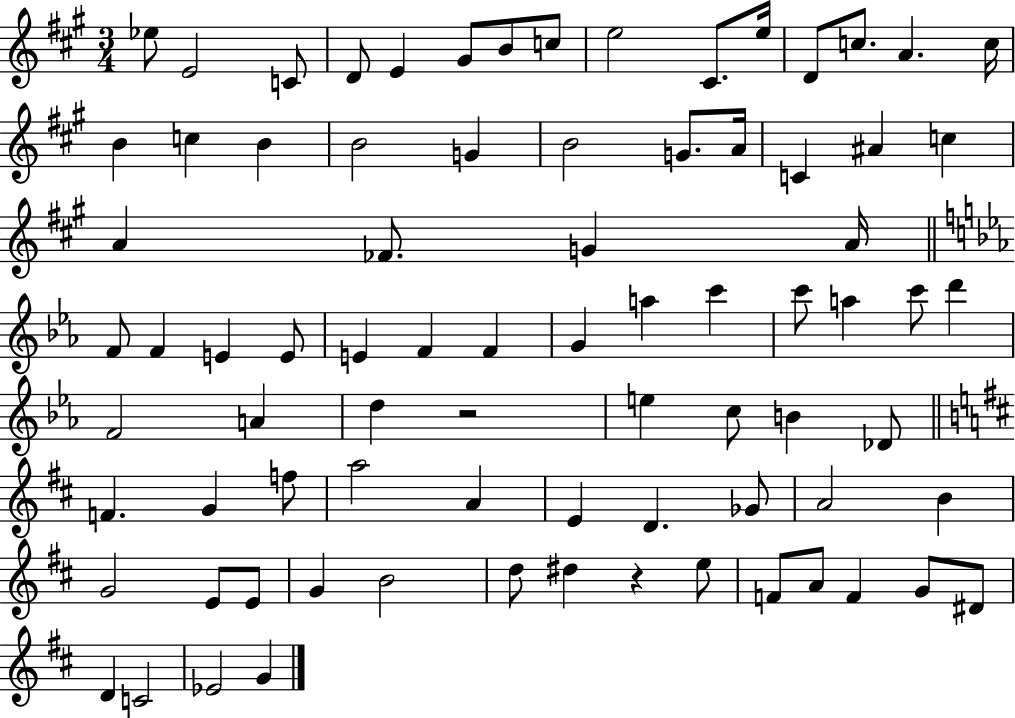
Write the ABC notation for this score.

X:1
T:
M:3/4
L:1/8
K:A
_e =E4 =C | D E2 G B =c | e4 C3/2 e/2 | D =c3/2 A3 =c/2 |
B2 =c2 B2 | B4 =G2 | B4 =G3/2 A/2 | =C2 ^A2 =c2 |
A2 _F3/2 =G2 A/2 ||
K:Eb
F F2 =E2 =E | =E2 F2 F2 | G2 =a2 c'2 | c' =a2 c' d'2 |
F4 =A2 | d2 z4 | =e2 c =B2 _D ||
K:Bm
=F3 G2 =f | a4 A2 | E2 D3 _G | A4 B2 |
G4 E E | G2 B4 | d ^d2 z2 e | =F A =F2 G ^D |
D2 =C4 | _E4 G2 |]